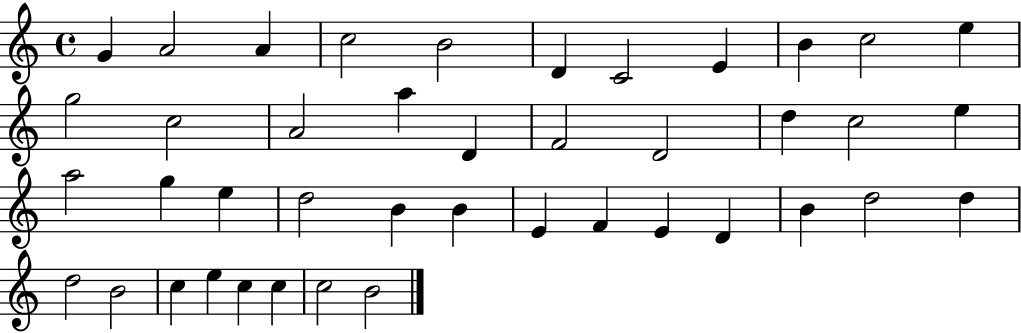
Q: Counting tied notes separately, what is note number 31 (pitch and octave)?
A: D4